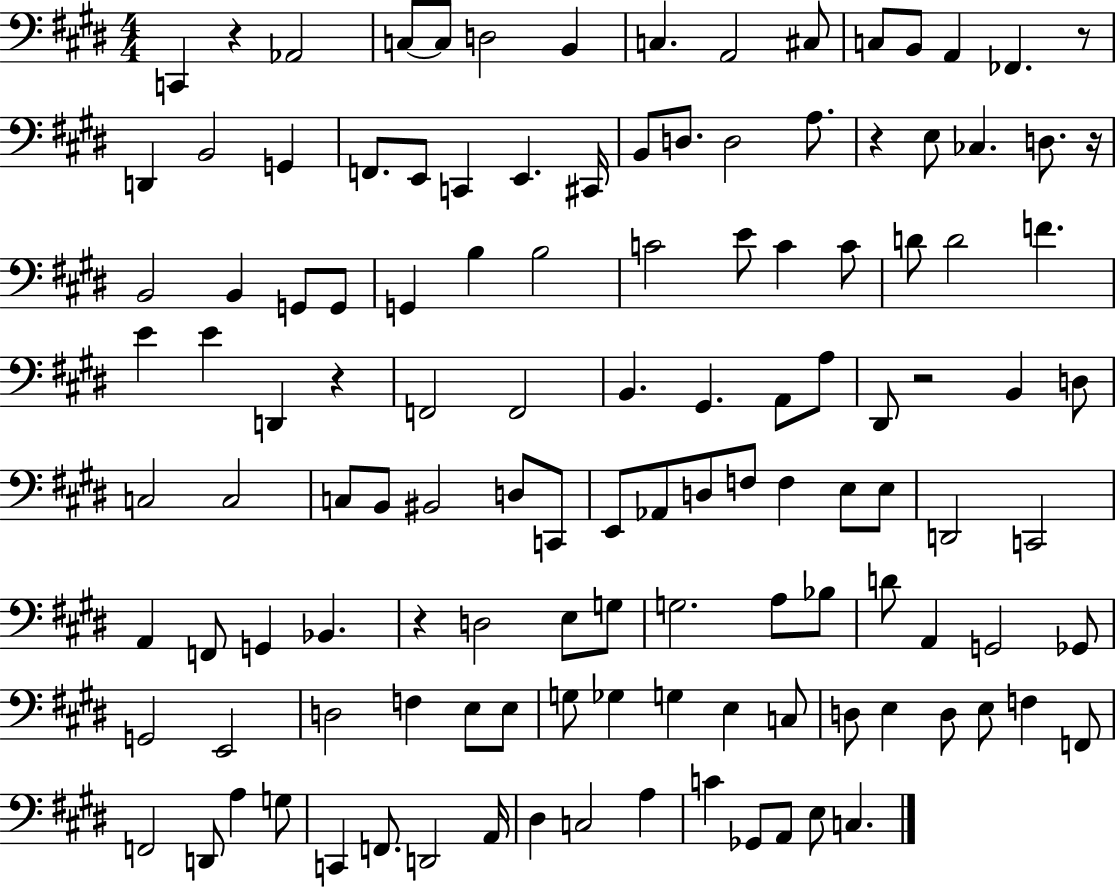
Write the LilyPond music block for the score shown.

{
  \clef bass
  \numericTimeSignature
  \time 4/4
  \key e \major
  c,4 r4 aes,2 | c8~ c8 d2 b,4 | c4. a,2 cis8 | c8 b,8 a,4 fes,4. r8 | \break d,4 b,2 g,4 | f,8. e,8 c,4 e,4. cis,16 | b,8 d8. d2 a8. | r4 e8 ces4. d8. r16 | \break b,2 b,4 g,8 g,8 | g,4 b4 b2 | c'2 e'8 c'4 c'8 | d'8 d'2 f'4. | \break e'4 e'4 d,4 r4 | f,2 f,2 | b,4. gis,4. a,8 a8 | dis,8 r2 b,4 d8 | \break c2 c2 | c8 b,8 bis,2 d8 c,8 | e,8 aes,8 d8 f8 f4 e8 e8 | d,2 c,2 | \break a,4 f,8 g,4 bes,4. | r4 d2 e8 g8 | g2. a8 bes8 | d'8 a,4 g,2 ges,8 | \break g,2 e,2 | d2 f4 e8 e8 | g8 ges4 g4 e4 c8 | d8 e4 d8 e8 f4 f,8 | \break f,2 d,8 a4 g8 | c,4 f,8. d,2 a,16 | dis4 c2 a4 | c'4 ges,8 a,8 e8 c4. | \break \bar "|."
}